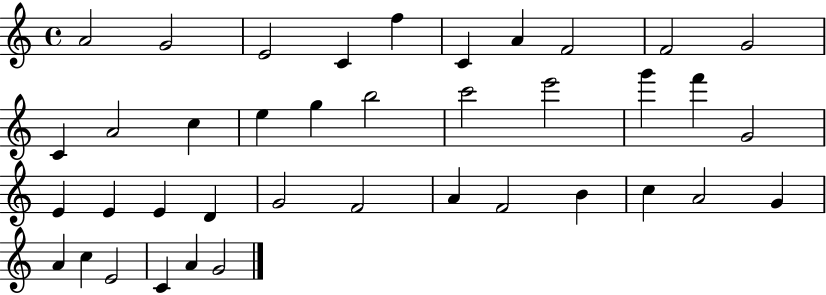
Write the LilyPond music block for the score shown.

{
  \clef treble
  \time 4/4
  \defaultTimeSignature
  \key c \major
  a'2 g'2 | e'2 c'4 f''4 | c'4 a'4 f'2 | f'2 g'2 | \break c'4 a'2 c''4 | e''4 g''4 b''2 | c'''2 e'''2 | g'''4 f'''4 g'2 | \break e'4 e'4 e'4 d'4 | g'2 f'2 | a'4 f'2 b'4 | c''4 a'2 g'4 | \break a'4 c''4 e'2 | c'4 a'4 g'2 | \bar "|."
}